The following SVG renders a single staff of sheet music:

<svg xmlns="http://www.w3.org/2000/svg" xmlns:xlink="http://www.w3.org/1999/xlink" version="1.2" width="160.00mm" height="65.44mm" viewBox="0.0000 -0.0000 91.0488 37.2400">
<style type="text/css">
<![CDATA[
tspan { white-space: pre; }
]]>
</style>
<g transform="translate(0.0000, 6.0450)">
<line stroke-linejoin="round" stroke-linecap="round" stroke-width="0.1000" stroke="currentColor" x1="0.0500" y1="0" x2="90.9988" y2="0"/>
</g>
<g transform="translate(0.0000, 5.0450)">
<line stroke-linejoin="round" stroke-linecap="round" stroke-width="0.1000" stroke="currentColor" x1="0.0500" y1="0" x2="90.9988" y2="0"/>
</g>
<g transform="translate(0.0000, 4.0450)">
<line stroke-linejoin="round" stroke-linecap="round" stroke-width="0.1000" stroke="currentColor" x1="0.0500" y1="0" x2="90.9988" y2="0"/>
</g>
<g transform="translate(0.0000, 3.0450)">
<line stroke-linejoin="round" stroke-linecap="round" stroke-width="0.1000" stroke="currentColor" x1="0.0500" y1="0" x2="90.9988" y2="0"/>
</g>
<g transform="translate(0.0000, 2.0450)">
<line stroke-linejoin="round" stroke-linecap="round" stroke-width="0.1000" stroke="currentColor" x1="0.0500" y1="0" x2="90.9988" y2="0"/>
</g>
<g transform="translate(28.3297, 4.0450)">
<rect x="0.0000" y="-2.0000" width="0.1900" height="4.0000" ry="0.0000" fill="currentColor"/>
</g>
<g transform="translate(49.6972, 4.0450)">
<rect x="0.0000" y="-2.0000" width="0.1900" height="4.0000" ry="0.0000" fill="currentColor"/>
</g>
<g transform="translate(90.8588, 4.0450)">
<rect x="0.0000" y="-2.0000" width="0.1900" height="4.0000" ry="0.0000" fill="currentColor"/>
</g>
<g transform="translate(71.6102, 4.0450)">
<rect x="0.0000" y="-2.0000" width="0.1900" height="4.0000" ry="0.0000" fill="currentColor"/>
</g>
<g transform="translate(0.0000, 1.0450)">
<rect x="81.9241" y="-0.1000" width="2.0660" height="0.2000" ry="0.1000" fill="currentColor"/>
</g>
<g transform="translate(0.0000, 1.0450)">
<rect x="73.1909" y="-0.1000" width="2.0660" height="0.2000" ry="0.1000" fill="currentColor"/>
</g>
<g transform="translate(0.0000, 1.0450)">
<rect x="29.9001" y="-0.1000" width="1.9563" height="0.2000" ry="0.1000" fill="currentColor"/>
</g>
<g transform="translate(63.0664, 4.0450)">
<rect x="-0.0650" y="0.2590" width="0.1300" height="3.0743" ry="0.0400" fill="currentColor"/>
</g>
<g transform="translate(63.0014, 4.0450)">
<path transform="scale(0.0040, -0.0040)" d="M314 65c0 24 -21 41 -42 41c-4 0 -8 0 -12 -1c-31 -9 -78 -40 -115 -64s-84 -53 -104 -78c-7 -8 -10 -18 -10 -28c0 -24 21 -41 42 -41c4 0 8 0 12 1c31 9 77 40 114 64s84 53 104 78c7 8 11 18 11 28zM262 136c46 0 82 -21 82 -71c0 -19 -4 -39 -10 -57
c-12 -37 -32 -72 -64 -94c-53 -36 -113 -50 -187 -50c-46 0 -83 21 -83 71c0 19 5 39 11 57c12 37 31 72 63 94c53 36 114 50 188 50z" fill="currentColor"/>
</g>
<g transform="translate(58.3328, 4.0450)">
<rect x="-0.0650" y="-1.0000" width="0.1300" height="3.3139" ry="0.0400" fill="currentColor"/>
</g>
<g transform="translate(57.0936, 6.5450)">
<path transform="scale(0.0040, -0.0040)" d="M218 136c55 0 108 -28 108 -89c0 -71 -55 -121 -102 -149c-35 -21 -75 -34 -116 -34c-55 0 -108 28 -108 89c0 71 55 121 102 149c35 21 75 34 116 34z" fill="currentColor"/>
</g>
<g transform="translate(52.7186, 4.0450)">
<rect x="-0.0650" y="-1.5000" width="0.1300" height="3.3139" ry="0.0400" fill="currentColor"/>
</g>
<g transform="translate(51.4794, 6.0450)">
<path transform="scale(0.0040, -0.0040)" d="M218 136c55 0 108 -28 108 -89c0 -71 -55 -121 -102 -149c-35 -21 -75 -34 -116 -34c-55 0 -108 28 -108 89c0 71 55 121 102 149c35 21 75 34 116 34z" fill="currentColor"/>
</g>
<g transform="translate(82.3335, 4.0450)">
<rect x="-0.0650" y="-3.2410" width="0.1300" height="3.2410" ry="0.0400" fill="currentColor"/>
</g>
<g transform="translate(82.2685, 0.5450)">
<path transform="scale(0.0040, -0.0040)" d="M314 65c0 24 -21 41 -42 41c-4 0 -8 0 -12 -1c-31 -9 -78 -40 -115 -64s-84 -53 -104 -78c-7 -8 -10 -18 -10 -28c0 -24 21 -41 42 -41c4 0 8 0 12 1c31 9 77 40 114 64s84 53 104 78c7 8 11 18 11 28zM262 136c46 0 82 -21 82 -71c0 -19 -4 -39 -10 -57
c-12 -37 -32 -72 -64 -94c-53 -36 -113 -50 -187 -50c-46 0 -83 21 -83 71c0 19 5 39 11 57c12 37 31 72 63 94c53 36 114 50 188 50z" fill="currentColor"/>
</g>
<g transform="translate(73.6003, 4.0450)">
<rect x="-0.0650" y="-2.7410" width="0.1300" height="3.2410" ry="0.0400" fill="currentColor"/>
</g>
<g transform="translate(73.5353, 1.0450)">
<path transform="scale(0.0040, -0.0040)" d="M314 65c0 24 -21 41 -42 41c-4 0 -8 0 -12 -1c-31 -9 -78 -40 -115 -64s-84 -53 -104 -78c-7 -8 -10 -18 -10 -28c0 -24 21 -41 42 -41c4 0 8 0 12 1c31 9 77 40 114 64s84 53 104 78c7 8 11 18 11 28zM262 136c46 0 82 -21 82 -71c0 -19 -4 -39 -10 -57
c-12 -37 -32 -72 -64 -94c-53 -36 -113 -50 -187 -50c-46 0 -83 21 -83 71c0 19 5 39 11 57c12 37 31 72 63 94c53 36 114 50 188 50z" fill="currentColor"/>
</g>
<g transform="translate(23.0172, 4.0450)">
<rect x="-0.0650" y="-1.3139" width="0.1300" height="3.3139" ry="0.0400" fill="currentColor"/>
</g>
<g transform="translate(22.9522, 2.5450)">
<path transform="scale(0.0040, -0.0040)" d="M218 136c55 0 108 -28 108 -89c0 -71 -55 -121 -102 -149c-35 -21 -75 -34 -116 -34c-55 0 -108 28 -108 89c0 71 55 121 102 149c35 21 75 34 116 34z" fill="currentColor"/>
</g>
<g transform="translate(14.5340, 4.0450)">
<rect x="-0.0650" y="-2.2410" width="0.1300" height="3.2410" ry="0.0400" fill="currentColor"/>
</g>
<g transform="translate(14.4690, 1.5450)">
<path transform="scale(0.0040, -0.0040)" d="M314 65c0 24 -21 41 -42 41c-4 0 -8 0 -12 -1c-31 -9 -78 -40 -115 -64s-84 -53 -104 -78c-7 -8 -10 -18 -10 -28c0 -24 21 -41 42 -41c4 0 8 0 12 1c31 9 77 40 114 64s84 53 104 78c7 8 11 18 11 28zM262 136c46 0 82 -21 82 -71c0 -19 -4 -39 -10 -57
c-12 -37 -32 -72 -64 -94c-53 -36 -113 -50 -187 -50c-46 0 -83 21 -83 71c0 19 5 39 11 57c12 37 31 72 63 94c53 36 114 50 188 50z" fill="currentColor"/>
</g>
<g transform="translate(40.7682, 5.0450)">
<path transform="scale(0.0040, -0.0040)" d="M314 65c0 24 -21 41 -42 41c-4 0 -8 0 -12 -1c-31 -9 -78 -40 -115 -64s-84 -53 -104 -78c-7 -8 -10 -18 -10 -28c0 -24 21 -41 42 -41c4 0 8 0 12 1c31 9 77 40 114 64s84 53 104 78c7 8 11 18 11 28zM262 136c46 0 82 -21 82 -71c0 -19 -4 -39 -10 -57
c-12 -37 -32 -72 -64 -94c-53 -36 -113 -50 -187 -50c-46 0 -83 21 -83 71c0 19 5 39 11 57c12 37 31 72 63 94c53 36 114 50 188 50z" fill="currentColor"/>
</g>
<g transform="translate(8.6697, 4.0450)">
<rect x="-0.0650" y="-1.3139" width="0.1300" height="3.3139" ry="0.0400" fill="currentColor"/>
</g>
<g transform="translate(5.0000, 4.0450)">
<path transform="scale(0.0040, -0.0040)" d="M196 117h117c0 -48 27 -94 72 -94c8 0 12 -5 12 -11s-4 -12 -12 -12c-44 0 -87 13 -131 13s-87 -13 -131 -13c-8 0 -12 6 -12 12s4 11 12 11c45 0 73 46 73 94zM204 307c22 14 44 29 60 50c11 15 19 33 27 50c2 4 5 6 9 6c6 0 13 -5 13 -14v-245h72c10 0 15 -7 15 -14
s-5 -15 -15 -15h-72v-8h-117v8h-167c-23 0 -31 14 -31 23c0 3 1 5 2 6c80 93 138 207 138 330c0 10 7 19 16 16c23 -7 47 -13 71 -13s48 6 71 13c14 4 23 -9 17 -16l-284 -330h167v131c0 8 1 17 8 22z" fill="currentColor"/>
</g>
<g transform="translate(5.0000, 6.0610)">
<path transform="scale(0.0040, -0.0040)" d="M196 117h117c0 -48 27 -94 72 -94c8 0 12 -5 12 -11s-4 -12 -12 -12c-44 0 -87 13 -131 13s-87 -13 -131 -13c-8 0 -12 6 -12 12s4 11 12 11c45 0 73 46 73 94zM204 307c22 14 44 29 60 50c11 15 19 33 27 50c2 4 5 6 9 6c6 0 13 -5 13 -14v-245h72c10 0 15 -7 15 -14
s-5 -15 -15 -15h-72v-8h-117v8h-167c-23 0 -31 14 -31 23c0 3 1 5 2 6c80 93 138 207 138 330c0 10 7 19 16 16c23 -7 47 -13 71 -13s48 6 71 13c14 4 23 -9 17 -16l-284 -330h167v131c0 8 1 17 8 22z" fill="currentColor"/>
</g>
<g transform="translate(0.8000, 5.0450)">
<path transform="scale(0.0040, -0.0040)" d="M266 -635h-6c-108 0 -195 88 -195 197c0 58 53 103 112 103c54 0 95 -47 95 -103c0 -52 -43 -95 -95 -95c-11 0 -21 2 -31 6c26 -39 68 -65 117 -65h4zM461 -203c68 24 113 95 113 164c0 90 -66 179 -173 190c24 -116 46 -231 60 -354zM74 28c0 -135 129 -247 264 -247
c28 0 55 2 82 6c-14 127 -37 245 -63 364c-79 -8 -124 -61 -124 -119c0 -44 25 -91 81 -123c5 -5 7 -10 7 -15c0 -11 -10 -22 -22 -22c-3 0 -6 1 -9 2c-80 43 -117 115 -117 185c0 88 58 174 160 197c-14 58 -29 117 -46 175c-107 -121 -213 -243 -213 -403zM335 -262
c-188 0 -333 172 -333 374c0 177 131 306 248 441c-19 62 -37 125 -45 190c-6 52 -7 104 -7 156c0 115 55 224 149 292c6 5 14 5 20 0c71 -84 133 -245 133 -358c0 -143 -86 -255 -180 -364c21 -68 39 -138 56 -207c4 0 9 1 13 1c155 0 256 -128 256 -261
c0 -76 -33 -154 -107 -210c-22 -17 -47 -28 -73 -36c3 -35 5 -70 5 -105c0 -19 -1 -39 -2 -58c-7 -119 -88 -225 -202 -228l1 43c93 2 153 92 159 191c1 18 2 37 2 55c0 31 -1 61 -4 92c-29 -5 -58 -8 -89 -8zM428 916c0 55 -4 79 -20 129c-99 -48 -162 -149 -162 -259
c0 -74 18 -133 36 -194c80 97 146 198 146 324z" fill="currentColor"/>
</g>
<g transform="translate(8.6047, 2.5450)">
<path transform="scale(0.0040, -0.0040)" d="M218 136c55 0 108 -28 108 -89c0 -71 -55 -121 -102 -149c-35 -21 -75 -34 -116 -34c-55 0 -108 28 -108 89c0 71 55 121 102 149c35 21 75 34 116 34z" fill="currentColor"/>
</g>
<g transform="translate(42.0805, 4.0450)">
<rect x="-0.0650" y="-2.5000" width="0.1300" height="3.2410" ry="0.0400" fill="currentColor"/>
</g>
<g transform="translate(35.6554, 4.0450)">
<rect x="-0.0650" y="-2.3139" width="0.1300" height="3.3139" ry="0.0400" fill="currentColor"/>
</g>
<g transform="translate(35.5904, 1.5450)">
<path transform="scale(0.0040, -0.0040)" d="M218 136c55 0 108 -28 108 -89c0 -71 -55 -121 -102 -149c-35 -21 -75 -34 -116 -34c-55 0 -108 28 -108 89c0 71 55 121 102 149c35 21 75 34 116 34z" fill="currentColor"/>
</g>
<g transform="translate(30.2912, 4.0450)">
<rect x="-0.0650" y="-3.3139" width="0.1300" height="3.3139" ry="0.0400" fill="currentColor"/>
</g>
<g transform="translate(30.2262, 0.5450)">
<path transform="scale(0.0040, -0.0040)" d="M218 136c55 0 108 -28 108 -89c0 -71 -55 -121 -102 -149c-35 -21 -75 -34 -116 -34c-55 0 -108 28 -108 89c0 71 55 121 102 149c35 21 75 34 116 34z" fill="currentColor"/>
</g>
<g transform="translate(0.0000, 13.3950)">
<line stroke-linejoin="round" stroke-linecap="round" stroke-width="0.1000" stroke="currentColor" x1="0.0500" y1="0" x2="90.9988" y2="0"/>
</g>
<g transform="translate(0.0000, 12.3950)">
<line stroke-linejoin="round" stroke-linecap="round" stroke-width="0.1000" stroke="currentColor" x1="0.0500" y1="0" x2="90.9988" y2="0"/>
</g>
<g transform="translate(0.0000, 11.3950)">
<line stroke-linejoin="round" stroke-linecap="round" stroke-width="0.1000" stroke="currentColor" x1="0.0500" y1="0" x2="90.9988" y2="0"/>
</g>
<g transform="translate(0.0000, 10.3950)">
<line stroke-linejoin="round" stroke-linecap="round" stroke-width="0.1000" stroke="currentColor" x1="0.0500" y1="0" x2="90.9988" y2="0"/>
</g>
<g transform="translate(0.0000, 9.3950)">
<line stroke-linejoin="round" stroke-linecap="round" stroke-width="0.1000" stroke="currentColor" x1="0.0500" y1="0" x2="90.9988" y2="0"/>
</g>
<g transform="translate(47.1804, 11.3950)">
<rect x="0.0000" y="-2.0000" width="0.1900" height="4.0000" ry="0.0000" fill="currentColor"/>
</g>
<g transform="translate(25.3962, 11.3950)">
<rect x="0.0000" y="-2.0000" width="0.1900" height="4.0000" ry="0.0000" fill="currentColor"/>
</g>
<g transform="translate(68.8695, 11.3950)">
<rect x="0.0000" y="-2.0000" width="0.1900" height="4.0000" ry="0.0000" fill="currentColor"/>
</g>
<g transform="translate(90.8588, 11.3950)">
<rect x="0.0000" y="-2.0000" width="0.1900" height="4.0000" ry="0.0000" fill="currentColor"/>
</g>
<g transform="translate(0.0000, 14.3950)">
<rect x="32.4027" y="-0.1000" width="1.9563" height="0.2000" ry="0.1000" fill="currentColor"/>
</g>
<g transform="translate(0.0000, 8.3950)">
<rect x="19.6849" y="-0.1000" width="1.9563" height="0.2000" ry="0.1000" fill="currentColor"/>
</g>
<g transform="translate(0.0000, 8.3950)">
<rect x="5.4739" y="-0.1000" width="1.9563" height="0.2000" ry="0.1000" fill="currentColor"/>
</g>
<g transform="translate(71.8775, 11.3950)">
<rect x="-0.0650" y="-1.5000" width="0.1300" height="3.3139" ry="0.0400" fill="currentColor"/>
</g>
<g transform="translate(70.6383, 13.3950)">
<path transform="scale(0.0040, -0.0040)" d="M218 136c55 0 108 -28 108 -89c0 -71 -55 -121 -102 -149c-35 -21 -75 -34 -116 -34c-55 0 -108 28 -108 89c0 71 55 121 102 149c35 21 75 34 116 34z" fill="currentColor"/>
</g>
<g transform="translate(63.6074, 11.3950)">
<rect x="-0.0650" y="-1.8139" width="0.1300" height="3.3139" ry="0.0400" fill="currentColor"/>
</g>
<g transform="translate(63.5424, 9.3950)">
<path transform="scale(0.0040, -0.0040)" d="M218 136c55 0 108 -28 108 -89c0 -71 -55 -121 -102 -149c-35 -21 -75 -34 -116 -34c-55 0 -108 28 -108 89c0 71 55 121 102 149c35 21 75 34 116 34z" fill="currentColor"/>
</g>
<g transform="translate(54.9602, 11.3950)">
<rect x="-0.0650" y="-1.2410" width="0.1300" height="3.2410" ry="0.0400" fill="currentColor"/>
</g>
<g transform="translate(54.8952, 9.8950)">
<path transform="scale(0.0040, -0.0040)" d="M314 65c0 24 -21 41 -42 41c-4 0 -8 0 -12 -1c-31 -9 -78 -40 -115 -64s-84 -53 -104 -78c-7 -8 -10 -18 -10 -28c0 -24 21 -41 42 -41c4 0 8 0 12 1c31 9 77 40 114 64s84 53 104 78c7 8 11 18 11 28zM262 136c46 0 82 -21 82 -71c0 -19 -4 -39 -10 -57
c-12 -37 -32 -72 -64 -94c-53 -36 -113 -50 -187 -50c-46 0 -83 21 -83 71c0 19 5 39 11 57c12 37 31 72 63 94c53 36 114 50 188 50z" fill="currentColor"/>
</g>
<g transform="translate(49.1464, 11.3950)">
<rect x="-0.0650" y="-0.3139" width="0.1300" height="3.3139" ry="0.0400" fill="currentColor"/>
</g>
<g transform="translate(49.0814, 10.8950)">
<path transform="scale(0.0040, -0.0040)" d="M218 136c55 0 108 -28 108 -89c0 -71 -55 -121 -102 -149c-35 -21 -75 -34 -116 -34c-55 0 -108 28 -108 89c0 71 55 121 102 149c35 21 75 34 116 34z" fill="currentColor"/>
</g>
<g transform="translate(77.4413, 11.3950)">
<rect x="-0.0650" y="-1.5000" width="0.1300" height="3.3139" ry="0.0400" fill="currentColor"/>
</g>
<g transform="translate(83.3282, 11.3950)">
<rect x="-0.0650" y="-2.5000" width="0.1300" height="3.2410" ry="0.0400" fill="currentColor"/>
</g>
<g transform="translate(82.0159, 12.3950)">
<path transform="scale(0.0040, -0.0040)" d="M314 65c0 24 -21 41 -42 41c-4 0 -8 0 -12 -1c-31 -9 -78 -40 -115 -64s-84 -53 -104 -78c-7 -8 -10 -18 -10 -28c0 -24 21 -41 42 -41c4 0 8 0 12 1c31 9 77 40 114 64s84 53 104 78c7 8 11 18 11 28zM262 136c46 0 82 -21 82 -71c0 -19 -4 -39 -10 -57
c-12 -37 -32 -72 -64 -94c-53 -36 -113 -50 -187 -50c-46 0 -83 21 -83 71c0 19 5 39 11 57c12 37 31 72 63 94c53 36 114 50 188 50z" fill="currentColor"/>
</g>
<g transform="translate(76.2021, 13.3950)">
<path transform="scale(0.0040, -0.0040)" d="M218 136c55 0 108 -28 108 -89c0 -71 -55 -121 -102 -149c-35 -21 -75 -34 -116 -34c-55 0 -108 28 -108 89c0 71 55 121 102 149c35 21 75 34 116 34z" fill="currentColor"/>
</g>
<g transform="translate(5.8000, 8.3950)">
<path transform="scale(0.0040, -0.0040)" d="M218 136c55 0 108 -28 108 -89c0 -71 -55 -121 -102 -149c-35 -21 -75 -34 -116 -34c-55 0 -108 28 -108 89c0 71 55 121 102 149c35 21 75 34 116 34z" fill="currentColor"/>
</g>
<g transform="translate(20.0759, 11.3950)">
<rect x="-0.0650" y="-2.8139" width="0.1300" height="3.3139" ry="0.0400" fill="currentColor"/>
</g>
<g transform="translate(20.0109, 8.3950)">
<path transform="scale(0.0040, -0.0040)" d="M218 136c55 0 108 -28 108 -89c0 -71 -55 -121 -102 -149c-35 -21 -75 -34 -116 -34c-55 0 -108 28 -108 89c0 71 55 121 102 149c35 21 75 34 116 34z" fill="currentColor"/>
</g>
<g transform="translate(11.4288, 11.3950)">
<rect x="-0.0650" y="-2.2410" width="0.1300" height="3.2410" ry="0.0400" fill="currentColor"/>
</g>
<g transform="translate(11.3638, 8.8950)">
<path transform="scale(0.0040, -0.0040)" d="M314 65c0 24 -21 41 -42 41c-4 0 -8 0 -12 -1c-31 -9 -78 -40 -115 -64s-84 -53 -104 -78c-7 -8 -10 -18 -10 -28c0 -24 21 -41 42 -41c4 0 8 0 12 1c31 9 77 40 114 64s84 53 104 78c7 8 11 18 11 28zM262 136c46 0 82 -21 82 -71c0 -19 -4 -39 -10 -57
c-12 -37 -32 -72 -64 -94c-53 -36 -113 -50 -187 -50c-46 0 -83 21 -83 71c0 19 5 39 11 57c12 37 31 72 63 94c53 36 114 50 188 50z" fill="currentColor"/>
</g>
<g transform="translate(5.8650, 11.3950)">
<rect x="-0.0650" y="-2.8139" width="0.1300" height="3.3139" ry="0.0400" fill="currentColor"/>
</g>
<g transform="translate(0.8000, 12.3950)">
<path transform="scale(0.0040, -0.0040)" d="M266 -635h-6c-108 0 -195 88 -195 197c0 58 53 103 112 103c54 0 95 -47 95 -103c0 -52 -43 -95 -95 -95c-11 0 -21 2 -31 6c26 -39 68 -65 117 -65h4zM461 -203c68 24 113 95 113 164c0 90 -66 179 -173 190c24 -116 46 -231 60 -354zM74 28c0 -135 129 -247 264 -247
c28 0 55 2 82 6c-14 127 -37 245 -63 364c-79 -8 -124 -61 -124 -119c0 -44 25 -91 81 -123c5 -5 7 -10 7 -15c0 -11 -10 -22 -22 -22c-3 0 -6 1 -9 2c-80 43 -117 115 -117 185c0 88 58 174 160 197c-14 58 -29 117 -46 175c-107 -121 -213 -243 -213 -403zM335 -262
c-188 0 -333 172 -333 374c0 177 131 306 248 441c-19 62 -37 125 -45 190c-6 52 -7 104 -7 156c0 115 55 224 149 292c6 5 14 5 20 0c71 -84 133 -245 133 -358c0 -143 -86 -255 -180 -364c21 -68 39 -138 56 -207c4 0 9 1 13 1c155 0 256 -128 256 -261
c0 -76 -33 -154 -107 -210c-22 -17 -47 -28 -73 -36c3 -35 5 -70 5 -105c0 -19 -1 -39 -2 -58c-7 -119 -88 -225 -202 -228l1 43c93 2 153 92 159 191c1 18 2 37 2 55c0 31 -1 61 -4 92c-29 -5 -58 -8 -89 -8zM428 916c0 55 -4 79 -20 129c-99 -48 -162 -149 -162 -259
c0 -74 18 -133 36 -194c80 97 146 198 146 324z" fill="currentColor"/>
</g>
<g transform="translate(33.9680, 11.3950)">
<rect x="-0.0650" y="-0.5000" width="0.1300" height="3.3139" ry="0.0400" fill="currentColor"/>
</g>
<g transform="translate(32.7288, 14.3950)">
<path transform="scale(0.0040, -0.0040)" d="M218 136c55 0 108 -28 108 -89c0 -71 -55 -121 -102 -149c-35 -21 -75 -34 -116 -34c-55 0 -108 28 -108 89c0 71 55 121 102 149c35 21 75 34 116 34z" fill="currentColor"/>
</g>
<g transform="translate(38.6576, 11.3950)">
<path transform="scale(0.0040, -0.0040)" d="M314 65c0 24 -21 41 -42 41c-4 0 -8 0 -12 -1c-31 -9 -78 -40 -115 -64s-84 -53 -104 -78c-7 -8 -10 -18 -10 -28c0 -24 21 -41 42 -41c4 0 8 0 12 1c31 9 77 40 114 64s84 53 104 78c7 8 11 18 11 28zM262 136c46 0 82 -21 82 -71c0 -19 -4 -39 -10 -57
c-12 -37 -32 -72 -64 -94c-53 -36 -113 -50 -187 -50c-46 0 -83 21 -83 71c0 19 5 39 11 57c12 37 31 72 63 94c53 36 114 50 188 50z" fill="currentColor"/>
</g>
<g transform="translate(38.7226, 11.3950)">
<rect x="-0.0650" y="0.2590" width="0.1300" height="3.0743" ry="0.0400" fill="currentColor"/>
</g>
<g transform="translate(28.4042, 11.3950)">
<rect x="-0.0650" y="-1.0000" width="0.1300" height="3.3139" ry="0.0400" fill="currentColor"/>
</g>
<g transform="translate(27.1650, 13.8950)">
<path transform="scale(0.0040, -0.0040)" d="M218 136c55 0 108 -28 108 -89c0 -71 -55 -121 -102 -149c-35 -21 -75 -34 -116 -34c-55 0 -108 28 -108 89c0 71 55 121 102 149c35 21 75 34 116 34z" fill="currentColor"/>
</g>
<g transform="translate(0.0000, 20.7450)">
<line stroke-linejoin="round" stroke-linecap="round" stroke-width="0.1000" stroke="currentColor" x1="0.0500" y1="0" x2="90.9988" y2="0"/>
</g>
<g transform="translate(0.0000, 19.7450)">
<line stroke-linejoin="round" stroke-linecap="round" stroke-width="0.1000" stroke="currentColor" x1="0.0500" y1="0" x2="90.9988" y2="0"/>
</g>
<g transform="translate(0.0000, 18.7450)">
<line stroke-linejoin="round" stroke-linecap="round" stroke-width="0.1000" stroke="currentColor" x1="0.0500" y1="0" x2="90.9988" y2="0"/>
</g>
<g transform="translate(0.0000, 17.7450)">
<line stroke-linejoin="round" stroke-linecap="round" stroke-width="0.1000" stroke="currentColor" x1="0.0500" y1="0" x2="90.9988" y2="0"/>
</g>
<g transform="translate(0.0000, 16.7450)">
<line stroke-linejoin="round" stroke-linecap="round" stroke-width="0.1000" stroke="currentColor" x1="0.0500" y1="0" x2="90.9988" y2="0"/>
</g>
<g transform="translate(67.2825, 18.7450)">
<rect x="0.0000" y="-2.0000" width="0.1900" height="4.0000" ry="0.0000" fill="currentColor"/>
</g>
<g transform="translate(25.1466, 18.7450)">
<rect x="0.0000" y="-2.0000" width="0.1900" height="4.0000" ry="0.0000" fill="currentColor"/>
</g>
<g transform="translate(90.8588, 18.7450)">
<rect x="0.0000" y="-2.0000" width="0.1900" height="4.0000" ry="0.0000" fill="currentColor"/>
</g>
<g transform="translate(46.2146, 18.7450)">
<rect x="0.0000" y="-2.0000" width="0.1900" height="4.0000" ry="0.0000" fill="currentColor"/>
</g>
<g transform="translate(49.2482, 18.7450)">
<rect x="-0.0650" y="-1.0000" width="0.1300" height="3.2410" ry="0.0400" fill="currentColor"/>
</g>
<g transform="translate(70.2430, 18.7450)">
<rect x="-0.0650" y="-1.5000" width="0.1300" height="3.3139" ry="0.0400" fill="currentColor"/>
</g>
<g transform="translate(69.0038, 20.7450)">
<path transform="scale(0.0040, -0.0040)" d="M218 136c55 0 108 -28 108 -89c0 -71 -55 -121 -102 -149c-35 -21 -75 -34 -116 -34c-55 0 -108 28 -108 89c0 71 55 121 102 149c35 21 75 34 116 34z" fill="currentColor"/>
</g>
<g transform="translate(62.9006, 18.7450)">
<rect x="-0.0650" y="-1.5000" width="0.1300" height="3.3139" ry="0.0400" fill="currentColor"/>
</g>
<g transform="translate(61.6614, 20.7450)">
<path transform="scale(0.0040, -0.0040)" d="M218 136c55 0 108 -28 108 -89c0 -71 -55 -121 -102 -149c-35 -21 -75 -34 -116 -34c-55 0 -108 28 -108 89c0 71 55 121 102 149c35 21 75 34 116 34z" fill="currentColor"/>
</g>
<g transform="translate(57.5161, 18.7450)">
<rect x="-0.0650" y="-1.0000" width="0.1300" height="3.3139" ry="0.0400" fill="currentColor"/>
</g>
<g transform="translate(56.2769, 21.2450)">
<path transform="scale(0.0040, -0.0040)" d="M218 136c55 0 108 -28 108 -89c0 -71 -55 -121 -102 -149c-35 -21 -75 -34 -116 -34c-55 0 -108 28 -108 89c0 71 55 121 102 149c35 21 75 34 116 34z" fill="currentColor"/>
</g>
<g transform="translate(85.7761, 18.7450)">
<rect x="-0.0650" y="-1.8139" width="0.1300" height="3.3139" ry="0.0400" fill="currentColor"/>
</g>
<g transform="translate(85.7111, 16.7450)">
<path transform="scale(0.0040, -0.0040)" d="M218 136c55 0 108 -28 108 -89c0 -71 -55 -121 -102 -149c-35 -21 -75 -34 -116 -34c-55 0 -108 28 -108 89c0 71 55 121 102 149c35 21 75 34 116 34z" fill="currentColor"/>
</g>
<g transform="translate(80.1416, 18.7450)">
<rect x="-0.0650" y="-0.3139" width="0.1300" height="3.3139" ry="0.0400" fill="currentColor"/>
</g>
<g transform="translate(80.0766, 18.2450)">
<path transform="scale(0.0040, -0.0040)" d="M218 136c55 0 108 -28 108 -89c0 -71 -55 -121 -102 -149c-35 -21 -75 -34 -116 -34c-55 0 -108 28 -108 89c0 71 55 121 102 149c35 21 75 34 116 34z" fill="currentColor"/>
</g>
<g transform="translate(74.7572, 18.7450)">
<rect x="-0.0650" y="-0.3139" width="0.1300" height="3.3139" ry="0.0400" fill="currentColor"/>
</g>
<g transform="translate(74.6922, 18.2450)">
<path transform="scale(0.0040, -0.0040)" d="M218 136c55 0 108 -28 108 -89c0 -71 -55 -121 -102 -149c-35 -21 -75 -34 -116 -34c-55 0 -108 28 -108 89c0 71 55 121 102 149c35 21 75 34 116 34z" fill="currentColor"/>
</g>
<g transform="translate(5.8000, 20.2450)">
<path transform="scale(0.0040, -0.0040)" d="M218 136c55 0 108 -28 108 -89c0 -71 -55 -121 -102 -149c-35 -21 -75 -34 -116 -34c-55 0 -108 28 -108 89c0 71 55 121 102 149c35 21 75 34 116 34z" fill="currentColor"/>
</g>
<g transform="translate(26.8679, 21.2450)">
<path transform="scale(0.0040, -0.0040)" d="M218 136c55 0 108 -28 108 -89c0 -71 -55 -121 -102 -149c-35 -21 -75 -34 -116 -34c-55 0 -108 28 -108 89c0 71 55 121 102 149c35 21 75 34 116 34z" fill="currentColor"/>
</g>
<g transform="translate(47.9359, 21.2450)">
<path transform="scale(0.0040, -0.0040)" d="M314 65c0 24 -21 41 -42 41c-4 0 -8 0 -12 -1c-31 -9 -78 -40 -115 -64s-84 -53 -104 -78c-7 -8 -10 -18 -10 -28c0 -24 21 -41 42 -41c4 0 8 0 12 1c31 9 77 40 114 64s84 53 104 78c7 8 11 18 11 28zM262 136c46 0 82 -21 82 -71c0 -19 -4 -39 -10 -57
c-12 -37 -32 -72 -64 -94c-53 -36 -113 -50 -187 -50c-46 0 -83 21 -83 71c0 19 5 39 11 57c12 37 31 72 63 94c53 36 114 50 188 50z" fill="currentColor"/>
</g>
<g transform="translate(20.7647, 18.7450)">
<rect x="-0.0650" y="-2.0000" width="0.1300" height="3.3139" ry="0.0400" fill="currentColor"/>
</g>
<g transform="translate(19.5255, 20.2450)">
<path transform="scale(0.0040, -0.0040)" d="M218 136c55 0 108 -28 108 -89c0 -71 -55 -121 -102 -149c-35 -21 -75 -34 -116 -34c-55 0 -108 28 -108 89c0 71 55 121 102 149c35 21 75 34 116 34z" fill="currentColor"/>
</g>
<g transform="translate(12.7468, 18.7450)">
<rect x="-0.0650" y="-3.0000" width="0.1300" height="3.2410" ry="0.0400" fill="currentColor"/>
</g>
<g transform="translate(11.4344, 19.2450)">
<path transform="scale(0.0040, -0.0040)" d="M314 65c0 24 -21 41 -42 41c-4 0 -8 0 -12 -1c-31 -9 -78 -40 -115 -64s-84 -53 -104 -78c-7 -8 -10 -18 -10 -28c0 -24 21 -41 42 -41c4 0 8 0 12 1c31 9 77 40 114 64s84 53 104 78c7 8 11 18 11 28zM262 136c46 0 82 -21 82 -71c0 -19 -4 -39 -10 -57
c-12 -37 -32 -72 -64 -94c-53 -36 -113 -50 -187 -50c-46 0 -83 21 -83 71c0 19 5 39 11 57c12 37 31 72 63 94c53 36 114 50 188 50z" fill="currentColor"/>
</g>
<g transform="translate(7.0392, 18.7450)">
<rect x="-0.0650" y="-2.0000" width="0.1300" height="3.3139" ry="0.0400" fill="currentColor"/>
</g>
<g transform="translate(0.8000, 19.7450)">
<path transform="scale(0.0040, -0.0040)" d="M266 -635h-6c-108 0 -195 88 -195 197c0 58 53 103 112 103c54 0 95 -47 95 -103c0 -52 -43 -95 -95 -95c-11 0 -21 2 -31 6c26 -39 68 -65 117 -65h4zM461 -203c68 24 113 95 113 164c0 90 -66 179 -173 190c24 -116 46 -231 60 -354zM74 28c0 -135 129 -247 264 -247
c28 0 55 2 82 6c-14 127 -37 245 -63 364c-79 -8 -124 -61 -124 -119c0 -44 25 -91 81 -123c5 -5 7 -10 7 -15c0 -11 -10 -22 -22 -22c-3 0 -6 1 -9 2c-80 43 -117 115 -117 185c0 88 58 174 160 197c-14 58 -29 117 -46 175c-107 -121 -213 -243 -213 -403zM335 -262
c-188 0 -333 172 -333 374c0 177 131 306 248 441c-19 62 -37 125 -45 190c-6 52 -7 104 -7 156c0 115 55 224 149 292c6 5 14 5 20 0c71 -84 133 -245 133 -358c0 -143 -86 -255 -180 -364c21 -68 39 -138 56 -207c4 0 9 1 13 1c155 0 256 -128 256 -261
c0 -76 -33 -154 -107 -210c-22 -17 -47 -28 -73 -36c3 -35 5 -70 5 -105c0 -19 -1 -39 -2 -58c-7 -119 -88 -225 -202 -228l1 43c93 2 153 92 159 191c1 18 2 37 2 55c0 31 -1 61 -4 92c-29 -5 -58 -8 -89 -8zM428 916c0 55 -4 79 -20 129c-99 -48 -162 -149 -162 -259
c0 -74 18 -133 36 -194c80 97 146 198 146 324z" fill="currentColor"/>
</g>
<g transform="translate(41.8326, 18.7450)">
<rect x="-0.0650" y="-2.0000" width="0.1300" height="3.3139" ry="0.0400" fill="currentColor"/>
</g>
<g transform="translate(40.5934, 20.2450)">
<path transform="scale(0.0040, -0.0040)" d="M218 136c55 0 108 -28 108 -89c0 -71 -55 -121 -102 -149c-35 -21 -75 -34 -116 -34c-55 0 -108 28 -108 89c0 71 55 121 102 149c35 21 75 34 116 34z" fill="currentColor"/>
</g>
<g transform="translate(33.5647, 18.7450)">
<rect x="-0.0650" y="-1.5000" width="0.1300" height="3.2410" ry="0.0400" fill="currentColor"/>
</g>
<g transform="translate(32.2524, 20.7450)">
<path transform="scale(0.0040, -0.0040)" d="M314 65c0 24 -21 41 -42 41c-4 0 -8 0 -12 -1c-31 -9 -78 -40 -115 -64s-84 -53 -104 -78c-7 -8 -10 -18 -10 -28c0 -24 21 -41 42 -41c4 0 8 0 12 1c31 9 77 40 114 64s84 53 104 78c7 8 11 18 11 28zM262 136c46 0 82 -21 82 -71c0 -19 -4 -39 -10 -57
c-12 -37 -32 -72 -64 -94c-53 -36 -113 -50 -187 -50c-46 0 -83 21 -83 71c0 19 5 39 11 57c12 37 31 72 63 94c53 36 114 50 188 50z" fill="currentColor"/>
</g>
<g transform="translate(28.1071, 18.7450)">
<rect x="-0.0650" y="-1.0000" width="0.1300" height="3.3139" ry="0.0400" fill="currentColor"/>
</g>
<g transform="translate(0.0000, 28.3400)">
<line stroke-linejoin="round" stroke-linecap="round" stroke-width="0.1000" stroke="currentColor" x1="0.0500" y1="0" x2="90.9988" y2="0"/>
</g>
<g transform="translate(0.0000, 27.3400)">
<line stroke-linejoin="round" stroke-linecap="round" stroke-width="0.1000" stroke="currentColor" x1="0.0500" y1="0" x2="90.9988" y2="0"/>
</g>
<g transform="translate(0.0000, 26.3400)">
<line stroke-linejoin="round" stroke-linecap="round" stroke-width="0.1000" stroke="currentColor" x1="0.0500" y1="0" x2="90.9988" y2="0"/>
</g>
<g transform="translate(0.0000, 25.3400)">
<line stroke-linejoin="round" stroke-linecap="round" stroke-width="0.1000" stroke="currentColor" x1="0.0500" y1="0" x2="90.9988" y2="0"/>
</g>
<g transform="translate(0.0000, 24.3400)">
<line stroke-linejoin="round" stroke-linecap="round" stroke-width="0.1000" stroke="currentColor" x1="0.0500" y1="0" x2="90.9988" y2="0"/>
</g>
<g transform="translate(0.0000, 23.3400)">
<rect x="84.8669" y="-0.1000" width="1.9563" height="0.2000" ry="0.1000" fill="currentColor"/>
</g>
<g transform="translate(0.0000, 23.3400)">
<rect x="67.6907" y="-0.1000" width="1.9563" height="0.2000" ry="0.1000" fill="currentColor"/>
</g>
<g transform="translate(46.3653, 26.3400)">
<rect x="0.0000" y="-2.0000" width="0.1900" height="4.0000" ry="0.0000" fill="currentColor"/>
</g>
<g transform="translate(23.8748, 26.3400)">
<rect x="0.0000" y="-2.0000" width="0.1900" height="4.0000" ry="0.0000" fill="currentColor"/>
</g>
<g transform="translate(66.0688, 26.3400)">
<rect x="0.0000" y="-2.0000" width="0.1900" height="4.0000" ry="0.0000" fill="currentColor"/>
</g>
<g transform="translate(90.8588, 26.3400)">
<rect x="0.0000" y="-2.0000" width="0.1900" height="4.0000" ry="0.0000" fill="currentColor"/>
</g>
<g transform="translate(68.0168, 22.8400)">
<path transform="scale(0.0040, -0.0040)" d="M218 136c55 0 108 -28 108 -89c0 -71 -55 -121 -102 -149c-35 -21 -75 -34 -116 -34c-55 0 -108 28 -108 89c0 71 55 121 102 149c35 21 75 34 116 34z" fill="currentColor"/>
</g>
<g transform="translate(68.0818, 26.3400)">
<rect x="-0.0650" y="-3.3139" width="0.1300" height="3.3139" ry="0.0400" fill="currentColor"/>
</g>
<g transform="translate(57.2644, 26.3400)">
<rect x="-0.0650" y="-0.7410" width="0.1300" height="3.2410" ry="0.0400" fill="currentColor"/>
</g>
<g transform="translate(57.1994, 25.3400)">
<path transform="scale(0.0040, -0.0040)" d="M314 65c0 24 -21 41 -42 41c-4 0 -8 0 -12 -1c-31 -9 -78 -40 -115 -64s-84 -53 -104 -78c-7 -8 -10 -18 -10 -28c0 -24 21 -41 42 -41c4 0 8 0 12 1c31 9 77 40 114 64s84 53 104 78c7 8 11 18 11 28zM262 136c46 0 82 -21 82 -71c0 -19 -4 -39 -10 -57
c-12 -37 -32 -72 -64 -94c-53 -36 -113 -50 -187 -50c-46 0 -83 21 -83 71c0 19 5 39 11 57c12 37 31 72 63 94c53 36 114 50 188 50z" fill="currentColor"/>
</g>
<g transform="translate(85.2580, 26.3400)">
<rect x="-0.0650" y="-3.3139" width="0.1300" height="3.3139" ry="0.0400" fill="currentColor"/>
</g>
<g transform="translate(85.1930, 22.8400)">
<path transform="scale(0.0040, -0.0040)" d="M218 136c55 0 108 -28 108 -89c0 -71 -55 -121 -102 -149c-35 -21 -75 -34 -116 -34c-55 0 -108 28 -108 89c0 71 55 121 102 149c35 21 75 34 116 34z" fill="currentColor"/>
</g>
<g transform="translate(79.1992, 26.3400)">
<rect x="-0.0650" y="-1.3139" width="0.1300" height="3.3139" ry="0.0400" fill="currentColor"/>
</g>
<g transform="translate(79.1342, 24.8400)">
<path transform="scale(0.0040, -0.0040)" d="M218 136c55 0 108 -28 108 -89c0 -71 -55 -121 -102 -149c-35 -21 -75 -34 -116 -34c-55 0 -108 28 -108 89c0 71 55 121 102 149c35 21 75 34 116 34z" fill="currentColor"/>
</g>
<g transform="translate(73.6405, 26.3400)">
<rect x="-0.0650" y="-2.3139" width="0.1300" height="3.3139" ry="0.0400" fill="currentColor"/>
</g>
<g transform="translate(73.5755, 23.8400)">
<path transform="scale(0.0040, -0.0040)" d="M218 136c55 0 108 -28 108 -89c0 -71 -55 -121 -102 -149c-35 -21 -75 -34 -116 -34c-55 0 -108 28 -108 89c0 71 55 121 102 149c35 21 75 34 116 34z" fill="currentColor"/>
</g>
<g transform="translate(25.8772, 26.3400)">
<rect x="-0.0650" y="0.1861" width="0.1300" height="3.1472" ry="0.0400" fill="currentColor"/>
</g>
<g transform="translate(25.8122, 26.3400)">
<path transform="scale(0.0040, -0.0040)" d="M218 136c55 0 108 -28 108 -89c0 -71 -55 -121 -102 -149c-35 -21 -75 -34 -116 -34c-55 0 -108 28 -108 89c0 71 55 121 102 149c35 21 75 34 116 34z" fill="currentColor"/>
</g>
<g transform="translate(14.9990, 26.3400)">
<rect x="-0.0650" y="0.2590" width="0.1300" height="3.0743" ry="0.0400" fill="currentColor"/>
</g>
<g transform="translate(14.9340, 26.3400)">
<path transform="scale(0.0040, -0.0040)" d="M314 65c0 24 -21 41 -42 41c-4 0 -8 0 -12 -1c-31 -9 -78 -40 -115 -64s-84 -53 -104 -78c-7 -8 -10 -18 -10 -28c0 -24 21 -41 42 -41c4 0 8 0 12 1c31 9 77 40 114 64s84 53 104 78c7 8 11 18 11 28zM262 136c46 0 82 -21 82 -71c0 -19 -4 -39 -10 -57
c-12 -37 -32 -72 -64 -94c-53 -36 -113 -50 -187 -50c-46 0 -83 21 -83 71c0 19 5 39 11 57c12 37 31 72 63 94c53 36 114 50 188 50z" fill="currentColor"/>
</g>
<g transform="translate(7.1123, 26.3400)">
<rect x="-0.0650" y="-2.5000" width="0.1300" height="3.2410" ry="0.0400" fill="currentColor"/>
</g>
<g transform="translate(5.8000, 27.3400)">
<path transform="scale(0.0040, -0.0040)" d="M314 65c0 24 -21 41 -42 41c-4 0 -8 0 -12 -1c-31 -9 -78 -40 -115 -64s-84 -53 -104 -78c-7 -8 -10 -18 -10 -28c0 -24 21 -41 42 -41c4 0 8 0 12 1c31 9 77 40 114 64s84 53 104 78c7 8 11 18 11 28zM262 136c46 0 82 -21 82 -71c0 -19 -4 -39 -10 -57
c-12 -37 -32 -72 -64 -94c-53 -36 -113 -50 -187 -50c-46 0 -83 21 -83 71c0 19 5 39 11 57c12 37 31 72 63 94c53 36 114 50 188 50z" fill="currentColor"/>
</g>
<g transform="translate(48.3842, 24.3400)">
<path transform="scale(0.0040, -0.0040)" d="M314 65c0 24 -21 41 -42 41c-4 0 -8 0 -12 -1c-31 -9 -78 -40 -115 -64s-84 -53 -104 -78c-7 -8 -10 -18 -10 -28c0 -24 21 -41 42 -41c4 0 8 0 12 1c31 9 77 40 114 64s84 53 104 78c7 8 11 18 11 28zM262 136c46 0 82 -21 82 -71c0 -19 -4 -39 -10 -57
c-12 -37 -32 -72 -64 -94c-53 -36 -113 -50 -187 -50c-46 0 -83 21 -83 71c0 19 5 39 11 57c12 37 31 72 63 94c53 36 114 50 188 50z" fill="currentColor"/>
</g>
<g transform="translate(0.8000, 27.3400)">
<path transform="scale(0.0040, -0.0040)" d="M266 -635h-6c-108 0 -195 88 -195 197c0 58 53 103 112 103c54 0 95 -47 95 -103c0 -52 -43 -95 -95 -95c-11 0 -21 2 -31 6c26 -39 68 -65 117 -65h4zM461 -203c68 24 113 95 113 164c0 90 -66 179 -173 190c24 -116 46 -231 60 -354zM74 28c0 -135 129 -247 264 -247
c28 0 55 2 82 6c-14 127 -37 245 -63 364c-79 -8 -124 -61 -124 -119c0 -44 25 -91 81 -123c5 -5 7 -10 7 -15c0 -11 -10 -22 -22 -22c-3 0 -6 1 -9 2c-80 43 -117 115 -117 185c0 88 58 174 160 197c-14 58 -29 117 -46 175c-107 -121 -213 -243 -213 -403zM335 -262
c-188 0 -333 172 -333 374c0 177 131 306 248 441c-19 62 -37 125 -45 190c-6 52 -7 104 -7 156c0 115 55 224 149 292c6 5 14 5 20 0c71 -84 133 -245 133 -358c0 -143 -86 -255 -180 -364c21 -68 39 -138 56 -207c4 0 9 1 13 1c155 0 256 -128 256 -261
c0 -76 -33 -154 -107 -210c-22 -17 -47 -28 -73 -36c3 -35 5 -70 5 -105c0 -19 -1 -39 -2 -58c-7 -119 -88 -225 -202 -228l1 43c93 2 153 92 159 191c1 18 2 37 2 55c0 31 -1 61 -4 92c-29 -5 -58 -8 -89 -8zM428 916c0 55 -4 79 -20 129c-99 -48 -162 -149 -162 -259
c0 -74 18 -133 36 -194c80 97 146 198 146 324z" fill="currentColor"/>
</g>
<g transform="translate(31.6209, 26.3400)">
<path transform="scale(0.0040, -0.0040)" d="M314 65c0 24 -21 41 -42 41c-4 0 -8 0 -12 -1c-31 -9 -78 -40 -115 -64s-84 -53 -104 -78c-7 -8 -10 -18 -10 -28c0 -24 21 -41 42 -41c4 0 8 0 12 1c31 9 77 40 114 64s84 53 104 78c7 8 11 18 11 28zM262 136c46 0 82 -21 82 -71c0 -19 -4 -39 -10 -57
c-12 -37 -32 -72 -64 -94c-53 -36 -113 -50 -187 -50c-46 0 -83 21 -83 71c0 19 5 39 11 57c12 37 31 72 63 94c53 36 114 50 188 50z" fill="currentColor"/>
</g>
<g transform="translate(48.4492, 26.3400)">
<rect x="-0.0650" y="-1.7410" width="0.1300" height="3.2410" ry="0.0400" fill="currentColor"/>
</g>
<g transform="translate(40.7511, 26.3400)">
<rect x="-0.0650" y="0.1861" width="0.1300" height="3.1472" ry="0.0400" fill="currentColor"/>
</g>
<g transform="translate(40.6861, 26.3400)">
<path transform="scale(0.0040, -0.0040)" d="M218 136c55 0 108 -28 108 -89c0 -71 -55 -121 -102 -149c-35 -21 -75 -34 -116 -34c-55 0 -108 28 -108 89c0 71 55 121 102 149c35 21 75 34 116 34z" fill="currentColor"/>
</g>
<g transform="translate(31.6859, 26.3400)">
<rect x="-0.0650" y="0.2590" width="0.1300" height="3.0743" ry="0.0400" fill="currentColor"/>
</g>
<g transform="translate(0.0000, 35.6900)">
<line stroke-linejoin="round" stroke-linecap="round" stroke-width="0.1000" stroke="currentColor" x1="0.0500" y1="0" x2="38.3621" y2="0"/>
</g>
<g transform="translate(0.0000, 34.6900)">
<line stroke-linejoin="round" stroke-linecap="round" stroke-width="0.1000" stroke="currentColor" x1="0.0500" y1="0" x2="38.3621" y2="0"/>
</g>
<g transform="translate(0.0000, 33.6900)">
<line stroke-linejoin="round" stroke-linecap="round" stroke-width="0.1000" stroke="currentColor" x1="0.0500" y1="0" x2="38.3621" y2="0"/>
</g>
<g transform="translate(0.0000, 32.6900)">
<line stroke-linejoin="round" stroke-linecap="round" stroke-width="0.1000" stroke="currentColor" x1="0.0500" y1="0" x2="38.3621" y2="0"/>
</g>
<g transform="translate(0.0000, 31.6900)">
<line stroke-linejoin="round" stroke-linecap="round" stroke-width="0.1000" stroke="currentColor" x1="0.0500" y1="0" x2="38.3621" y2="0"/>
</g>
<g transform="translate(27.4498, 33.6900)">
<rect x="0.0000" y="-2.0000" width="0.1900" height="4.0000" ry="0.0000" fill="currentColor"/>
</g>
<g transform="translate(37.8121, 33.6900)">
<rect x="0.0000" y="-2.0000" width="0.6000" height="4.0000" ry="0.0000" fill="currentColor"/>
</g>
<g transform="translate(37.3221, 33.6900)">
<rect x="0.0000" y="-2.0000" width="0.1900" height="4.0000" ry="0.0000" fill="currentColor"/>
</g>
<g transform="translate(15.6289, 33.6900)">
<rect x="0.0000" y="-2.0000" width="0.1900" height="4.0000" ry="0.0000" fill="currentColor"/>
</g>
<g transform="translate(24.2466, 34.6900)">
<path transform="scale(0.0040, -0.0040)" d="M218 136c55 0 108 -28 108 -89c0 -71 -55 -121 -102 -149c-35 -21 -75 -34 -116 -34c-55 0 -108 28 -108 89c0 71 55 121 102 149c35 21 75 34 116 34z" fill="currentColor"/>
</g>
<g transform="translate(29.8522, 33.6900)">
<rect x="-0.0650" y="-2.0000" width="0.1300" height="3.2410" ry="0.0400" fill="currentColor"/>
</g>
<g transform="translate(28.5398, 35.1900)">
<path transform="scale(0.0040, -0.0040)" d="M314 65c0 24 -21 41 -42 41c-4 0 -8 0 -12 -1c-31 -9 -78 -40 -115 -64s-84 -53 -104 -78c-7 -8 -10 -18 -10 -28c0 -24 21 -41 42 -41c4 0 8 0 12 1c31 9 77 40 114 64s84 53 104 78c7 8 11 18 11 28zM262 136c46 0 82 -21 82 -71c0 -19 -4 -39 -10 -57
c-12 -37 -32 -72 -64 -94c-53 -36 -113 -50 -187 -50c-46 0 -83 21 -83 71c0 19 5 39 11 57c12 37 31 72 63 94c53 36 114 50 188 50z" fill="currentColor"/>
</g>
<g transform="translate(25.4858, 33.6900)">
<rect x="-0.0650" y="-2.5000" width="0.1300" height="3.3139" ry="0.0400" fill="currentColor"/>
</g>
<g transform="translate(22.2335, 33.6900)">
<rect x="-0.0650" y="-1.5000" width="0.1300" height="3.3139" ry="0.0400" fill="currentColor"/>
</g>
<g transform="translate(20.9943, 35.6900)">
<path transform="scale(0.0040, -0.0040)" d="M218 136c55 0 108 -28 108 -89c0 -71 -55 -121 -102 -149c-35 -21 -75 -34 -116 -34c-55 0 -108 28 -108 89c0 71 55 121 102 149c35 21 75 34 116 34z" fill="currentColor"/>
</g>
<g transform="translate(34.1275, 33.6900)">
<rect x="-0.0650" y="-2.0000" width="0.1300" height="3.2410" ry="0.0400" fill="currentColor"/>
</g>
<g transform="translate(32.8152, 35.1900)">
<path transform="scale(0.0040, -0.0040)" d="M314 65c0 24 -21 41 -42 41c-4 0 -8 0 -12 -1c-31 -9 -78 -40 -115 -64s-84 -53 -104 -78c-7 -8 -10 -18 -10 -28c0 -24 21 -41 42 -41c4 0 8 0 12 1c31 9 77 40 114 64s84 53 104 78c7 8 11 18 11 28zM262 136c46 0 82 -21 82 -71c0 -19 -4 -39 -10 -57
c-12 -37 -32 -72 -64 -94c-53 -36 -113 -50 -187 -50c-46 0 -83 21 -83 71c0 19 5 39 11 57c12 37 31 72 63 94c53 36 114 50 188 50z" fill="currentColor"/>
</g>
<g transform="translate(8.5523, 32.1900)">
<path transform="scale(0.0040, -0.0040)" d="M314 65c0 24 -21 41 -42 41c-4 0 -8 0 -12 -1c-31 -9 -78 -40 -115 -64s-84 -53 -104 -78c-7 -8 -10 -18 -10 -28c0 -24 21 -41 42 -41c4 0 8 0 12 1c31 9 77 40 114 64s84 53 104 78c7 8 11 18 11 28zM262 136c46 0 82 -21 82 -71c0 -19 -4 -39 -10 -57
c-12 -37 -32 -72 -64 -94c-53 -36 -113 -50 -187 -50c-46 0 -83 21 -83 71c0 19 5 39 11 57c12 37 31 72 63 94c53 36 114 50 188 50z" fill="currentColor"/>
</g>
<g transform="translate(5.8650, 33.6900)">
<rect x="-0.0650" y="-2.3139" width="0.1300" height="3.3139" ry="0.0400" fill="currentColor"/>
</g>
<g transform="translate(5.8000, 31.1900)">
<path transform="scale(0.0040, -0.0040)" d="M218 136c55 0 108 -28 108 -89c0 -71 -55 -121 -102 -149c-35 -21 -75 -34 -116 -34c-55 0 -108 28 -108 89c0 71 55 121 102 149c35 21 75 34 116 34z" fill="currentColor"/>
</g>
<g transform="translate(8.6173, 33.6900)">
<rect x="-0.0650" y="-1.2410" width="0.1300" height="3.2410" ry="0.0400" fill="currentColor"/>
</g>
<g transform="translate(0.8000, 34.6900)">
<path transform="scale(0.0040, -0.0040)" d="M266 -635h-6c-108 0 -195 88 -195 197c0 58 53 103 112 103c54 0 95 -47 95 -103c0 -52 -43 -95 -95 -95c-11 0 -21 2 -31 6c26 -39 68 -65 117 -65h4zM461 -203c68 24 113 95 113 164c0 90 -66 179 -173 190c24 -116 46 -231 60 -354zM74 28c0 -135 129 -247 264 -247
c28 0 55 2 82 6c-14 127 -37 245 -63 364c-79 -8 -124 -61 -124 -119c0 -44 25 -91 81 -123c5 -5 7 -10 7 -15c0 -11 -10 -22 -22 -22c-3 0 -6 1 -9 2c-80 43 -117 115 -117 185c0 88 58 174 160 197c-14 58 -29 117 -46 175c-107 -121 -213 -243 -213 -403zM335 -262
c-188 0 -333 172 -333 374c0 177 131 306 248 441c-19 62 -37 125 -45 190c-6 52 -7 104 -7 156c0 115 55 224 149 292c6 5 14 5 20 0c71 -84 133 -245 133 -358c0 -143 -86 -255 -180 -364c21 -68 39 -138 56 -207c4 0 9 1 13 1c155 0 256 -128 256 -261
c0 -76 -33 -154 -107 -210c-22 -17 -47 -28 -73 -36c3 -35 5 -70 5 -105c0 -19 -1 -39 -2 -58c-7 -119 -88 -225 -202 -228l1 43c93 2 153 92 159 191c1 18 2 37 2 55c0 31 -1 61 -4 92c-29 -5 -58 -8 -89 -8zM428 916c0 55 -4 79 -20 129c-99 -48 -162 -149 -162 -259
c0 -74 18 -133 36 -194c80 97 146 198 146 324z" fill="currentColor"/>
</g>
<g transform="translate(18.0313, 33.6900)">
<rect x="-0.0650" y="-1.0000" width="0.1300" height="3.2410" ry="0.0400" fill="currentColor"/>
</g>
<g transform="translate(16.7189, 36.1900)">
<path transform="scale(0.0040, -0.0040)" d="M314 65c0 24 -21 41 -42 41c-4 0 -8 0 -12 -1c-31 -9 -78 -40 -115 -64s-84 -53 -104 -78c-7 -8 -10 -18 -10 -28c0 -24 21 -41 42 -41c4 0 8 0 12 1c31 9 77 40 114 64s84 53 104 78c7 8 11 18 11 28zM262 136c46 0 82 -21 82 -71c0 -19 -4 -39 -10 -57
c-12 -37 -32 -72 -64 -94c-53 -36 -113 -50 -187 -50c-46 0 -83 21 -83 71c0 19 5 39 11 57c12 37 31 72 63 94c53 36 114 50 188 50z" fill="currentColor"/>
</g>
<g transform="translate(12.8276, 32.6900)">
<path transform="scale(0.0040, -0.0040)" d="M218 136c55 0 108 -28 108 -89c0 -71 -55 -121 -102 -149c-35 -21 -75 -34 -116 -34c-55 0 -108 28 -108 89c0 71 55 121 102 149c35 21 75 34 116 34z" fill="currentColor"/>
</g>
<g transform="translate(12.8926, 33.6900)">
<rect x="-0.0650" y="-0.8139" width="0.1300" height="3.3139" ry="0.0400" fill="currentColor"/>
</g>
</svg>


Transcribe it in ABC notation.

X:1
T:
M:4/4
L:1/8
K:C
e2 g4 e2 | b2 g2 G4 | E2 D2 B4 | a4 b4 |
a2 g4 a2 | D2 C2 B4 | c2 e4 f2 | E2 E2 G4 |
F2 A4 F2 | D2 E4 F2 | D4 D2 E2 | E2 c2 c2 f2 |
G4 B4 | B2 B4 B2 | f4 d4 | b2 g2 e2 b2 |
g2 e4 d2 | D4 E2 G2 | F4 F4 |]